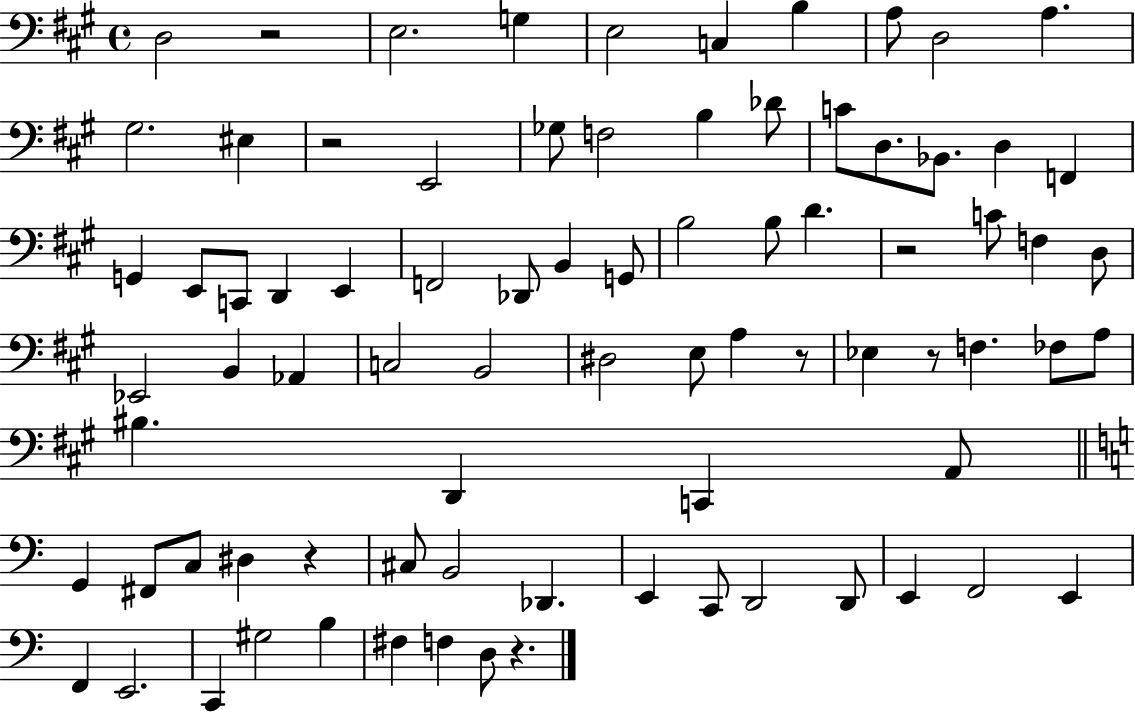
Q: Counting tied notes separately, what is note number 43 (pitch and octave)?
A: E3